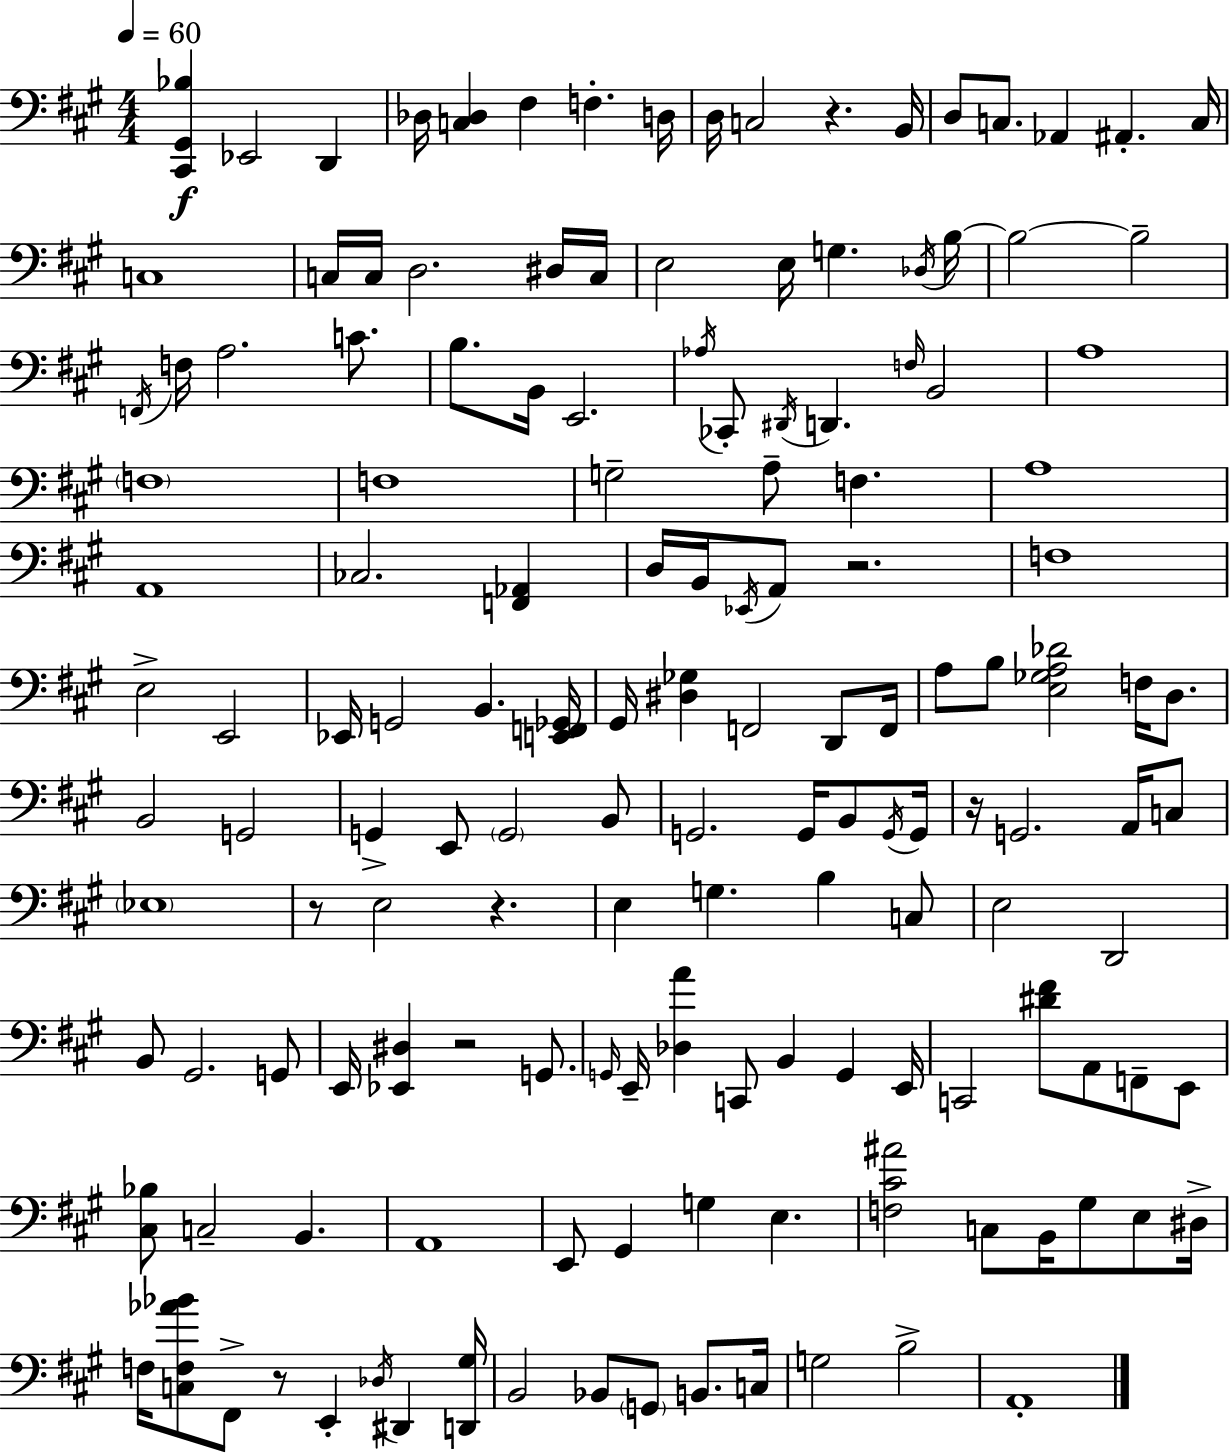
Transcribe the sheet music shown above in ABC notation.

X:1
T:
M:4/4
L:1/8
Q:1/4=60
K:A clef=bass
!f![C,,G,,_B,]2 _E,,4 D,,2 | _D,/2 [=C,_D,]2 F,2 .=F,3 =D,/2 | D,/2 =C,4 z3 B,,/2 | D, =C,3/2 _A,,2 .^A,,3 =C,/2 |
=C,8 | =C,/2 =C,/2 D,6 ^D,/2 =C,/2 | E,4 E,/2 =G,3 {/_D,/2} B,/2- | B,4- !tenuto!B,4 |
{/=F,,/2} =F,/2 A,6 =C3/2 | B,3/2 B,,/2 E,,6 | {/_A,/2} ._C,, {/^D,,/2} =D,,3 {=F,/2} B,,4 | A,8 |
=F,8 | =F,8 | !tenuto!=G,4 !tenuto!A, =F,3 | A,8 |
A,,8 | _C,6 [=F,,_A,,]2 | D,/2 B,,/2 {/_E,,/2} A,, z6 | =F,8 |
!accent!E,4 E,,4 | _E,,/2 =G,,4 B,,3 [=E,,=F,,_G,,]/2 | G,,/2 [^D,_G,]2 =F,,4 =D,, =F,,/2 | A, B, [E,_G,A,_D]4 =F,/2 =D,3/2 |
B,,4 =G,,4 | !accent!=G,,2 E,, =G,,4 B,, | =G,,6 =G,,/2 B,, {/=G,,/2} =G,,/2 | z/2 =G,,6 A,,/2 =C, |
_E,8 | z E,4 z3 | E,2 =G,3 B,2 =C, | E,4 D,,4 |
B,, G,,6 =G,, | E,,/2 [_E,,^D,]2 z4 =G,,3/2 | {=G,,/2} !tenuto!E,,/2 [_D,A]2 =C,, B,,2 =G,,2 E,,/2 | =C,,4 [^DF] A,, !tenuto!=F,, E,, |
[C,_B,] !tenuto!=C,4 =B,,3 | A,,8 | E,, G,,2 =G,2 E,3 | [=F,C^A]4 =C, B,,/2 G, E, !accent!^D,/2 |
=F,/2 [=C,=F,_A_B] !accent!^F,, z .E,,2 {/_D,/2} ^D,,2 [=D,,G,]/2 | B,,4 _B,, =G,, =B,,3/2 =C,/2 | =G,4 !accent!B,4 | .A,,8 |]